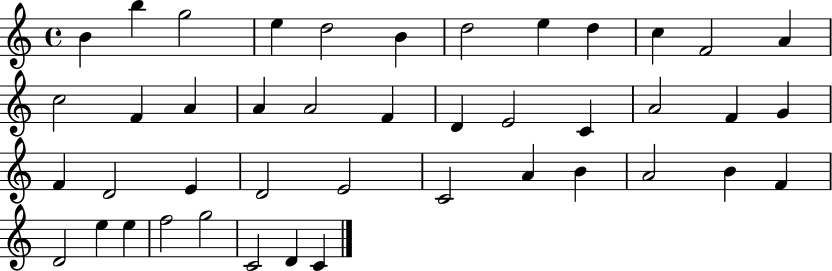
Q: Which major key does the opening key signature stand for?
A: C major